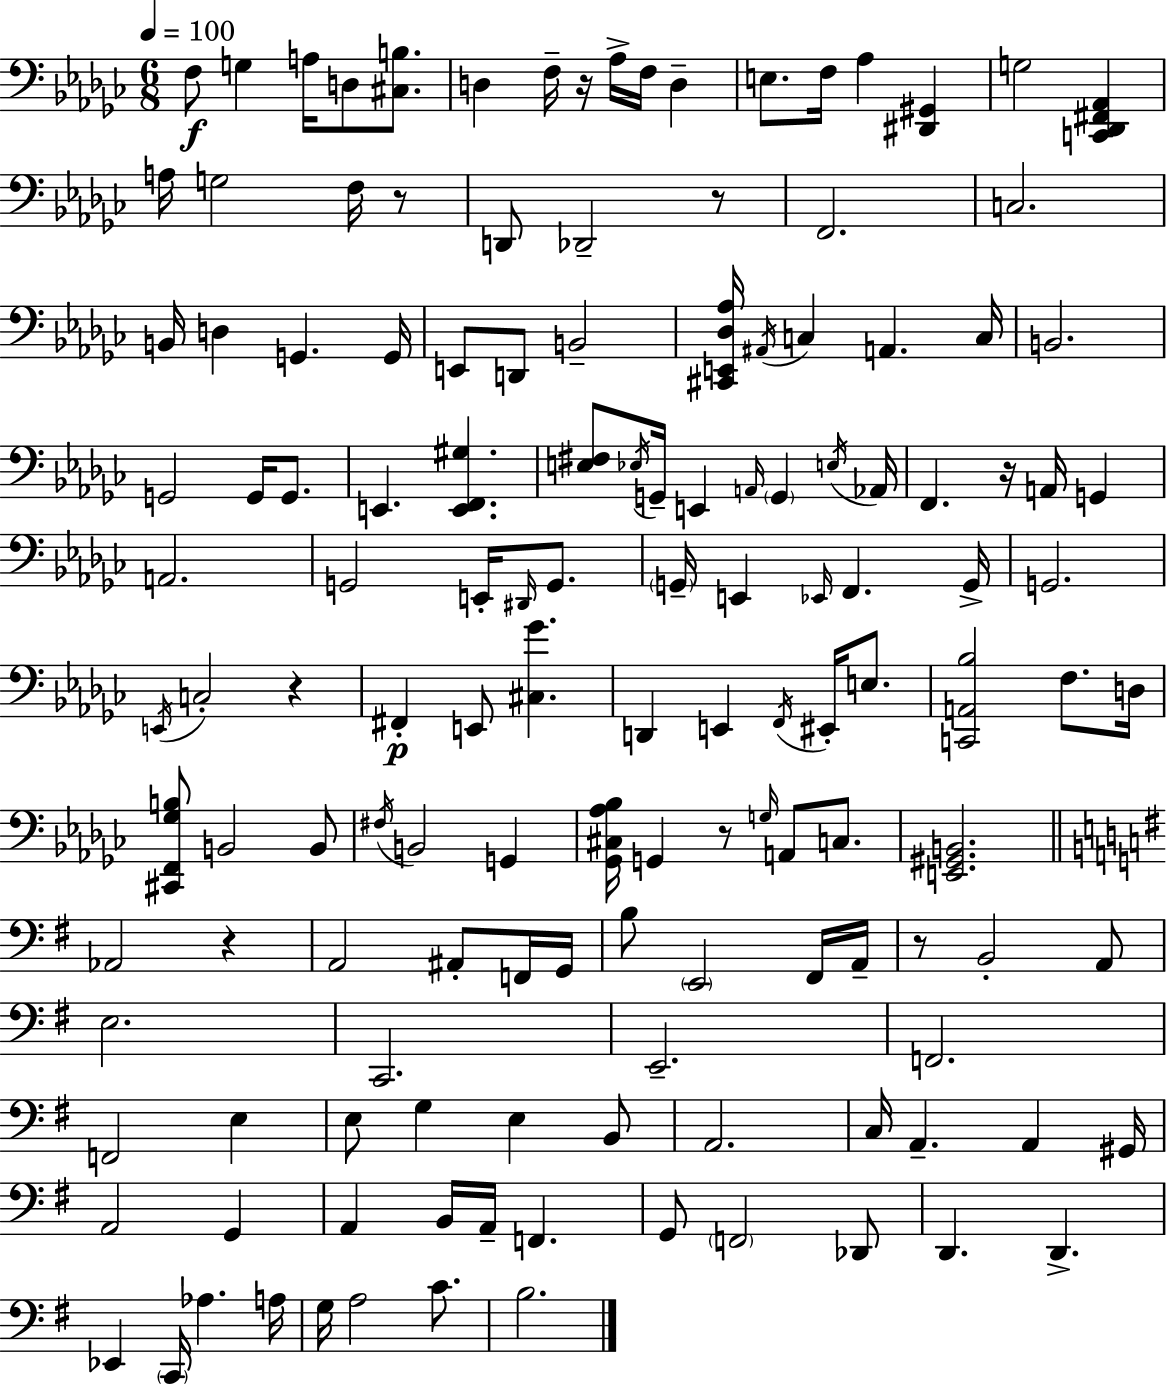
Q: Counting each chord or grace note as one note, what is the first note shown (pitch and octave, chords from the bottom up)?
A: F3